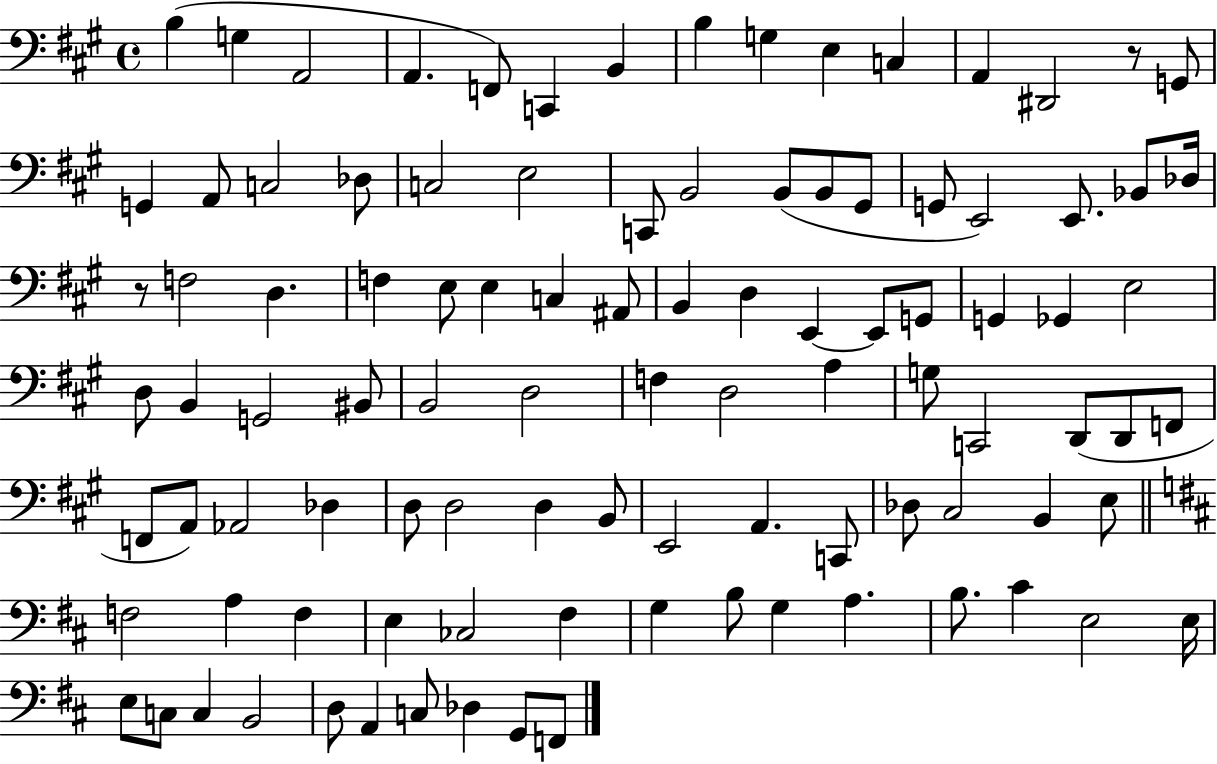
X:1
T:
M:C
L:1/8
K:A clef=bass
(B,2 =G,2 A,,4 | A,,3 =F,,) =C,,2 B,,2 | B,2 =G,2 E,2 =C,2 | A,,2 ^D,,4 z =G,, |
=G,,2 A,, =C,4 _D, | =C,4 E,4 | =C,, B,,4 (B,, B,, G,, | =G,, E,,4) E,,3/2 _B,, _D,/2 |
z =F,4 D,3 | =F,2 E, E,2 =C,2 ^A,, | B,,2 D,2 E,,2- E,, =G,, | =G,,2 _G,,2 E,4 |
D, B,,2 =G,,4 ^B,, | B,,4 D,4 | =F,2 D,4 A,2 | =G, =C,,4 (D,, D,, =F,, |
=F,, A,,) _A,,4 _D,2 | D, D,4 D,2 B,, | E,,4 A,,3 =C,, | _D, C,4 B,,2 E, ||
K:Bm clef=bass
=F,4 A,2 =F,2 | E,2 _C,4 F,2 | G,2 B, G,2 A,3 | B,3/2 C2 E,4 E,/2 |
E, =C, =C,2 B,,4 | D, A,,2 =C, _D,2 G,, =F,, |]